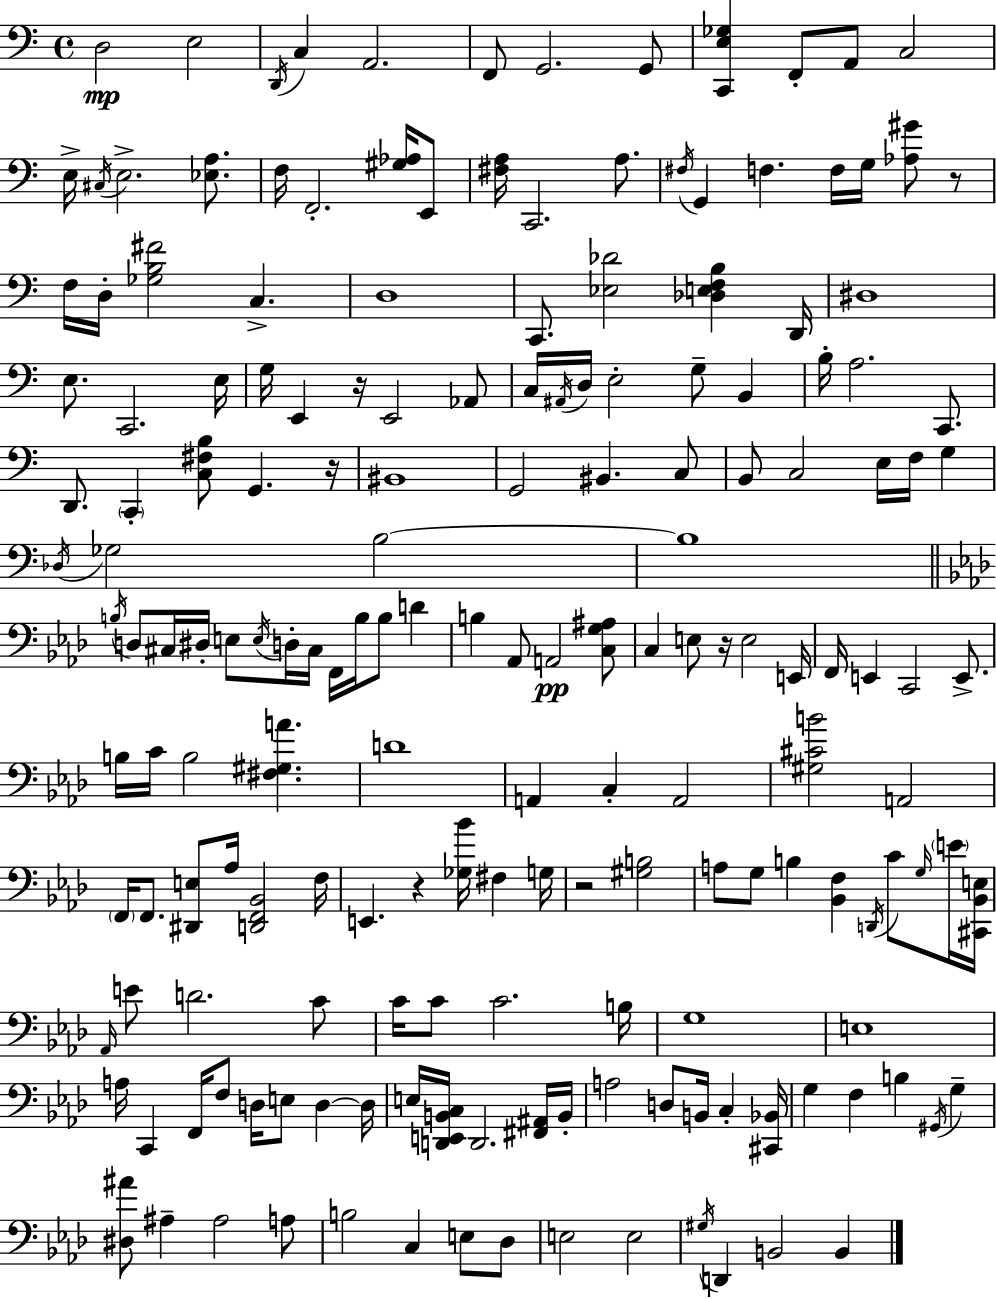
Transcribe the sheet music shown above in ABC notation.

X:1
T:
M:C
L:1/8
K:Am clef=bass
!mp!D,4 E,4 | {/D,,/2} C,2 A,,6 | F,, G,,6 G,, | [C,,E,_G,]2 .F,, A,, C,4 |
!accent!E,/2 {/^C,/2} !accent!E,6 [_E,A,]3/2 | F,/2 .F,,6 [^G,_A,]/2 E,, | [^F,A,]/2 C,,6 A,3/2 | {/^F,/2} G,,2 =F,3 =F,/2 G,/2 [_A,^G] z |
F,/2 .D,/2 [_G,B,^F]4 !accent!C,3 | D,8 | C,,3/2 [_E,_D]4 [_D,=E,F,B,]2 =D,,/2 | ^D,8 |
E,3/2 C,,6 E,/2 | G,/2 E,,2 z/2 E,,4 _A,, | C,/2 {/^A,,/2} D,/2 .E,4 !tenuto!G, B,,2 | .B,/2 A,6 C,,3/2 |
D,,3/2 .C,,2 [C,^F,B,] G,,3 z/2 | ^B,,8 | G,,4 ^B,,3 C, | B,, C,4 E,/2 F,/2 G,2 |
{/_D,/2} _G,4 B,4- | B,8 ||
K:Ab clef=bass
{/=B,/2} =D, ^C,/2 .^D,/2 =E, {/=E,/2} .=D,/2 ^C,/2 F,,/2 =B,/2 =B, =D2 | =B,2 A,, !pp!=A,,4 [C,G,^A,] | C,2 =E, z/2 =E,4 =E,,/2 | F,,/2 =E,,2 C,,4 !accent!=E,,3/2 |
=B,/2 C/2 =B,4 [^F,^G,=A]3 | =D8 | =A,,2 .C,2 =A,,4 | [^G,^C=B]4 =A,,4 |
F,,/2 F,,3/2 [^D,,=E,] A,/2 [=D,,F,,B,,]4 F,/2 | =E,,3 z2 [_G,B]/2 ^F,2 =G,/2 | z4 [^G,=B,]4 | =A, G, =B,2 [_B,,F,]2 {/=D,,/2} C {G,/2} =E/2 [^C,,_B,,=E,]/2 |
{A,,/2} =E =D6 C | C/2 C C6 =B,/2 | G,8 | =E,8 |
=A,/2 C,,2 F,,/2 F, =D,/2 =E, =D,2- =D,/2 | =E,/2 [=D,,=E,,=B,,C,]/2 =D,,6 [^F,,^A,,]/2 .=B,,/2 | =A,4 =D, =B,,/2 .C,2 [^C,,_B,,]/2 | G,2 F,2 =B,2 {/^G,,/2} !tenuto!=G,2 |
[^D,^A] !tenuto!^A,2 ^A,4 =A, | =B,4 C,2 =E, D, | =E,4 =E,4 | {/^G,/2} =D,,2 =B,,4 =B,,2 |]